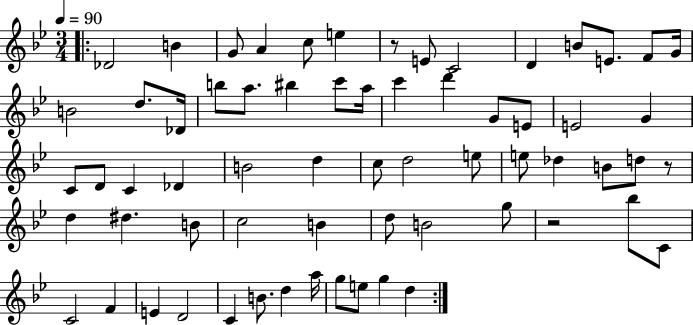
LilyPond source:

{
  \clef treble
  \numericTimeSignature
  \time 3/4
  \key bes \major
  \tempo 4 = 90
  \repeat volta 2 { \bar ".|:" des'2 b'4 | g'8 a'4 c''8 e''4 | r8 e'8 c'2 | d'4 b'8 e'8. f'8 g'16 | \break b'2 d''8. des'16 | b''8 a''8. bis''4 c'''8 a''16 | c'''4 d'''4 g'8 e'8 | e'2 g'4 | \break c'8 d'8 c'4 des'4 | b'2 d''4 | c''8 d''2 e''8 | e''8 des''4 b'8 d''8 r8 | \break d''4 dis''4. b'8 | c''2 b'4 | d''8 b'2 g''8 | r2 bes''8 c'8 | \break c'2 f'4 | e'4 d'2 | c'4 b'8. d''4 a''16 | g''8 e''8 g''4 d''4 | \break }
}